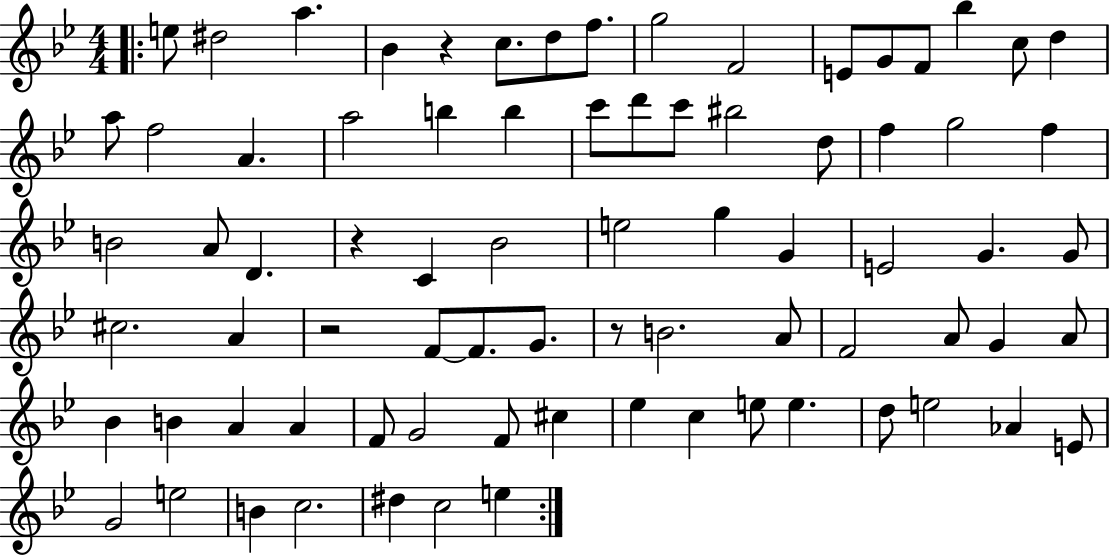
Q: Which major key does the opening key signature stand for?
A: Bb major